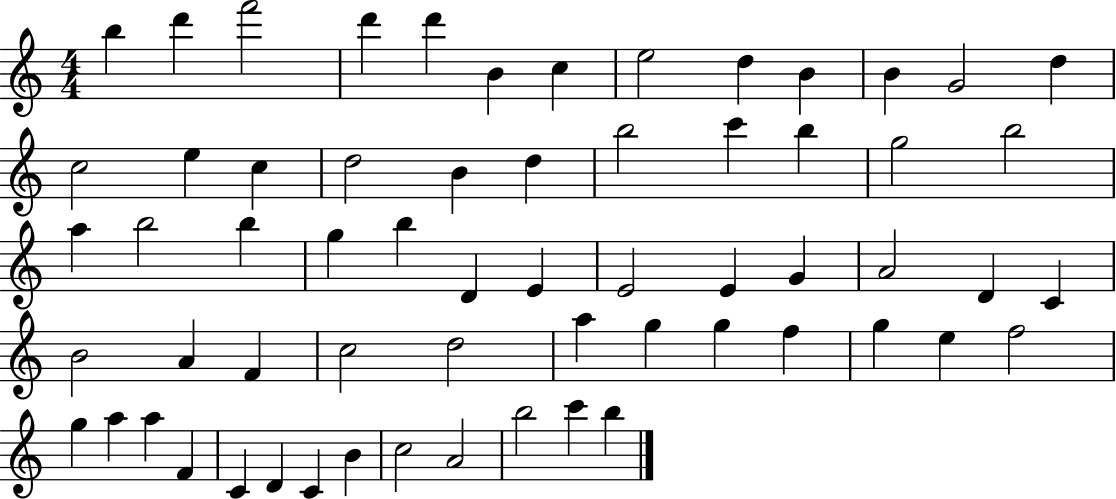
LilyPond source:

{
  \clef treble
  \numericTimeSignature
  \time 4/4
  \key c \major
  b''4 d'''4 f'''2 | d'''4 d'''4 b'4 c''4 | e''2 d''4 b'4 | b'4 g'2 d''4 | \break c''2 e''4 c''4 | d''2 b'4 d''4 | b''2 c'''4 b''4 | g''2 b''2 | \break a''4 b''2 b''4 | g''4 b''4 d'4 e'4 | e'2 e'4 g'4 | a'2 d'4 c'4 | \break b'2 a'4 f'4 | c''2 d''2 | a''4 g''4 g''4 f''4 | g''4 e''4 f''2 | \break g''4 a''4 a''4 f'4 | c'4 d'4 c'4 b'4 | c''2 a'2 | b''2 c'''4 b''4 | \break \bar "|."
}